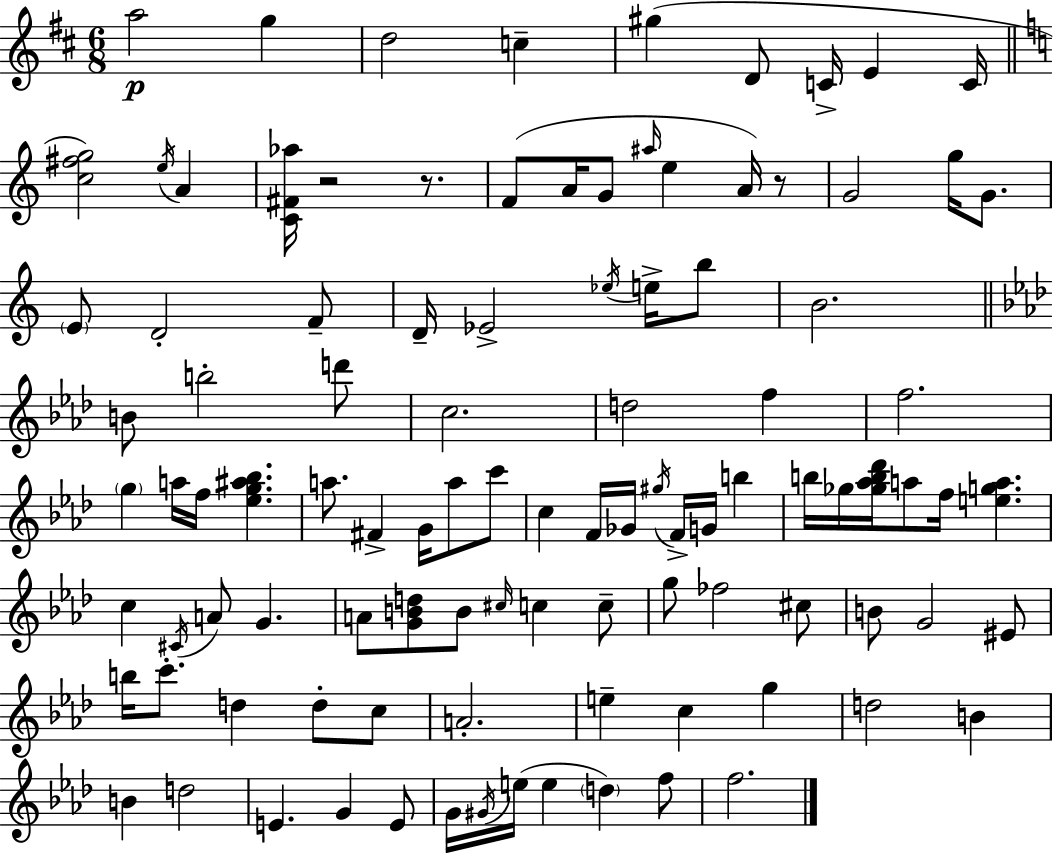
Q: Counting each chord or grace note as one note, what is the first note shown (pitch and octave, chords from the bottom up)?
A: A5